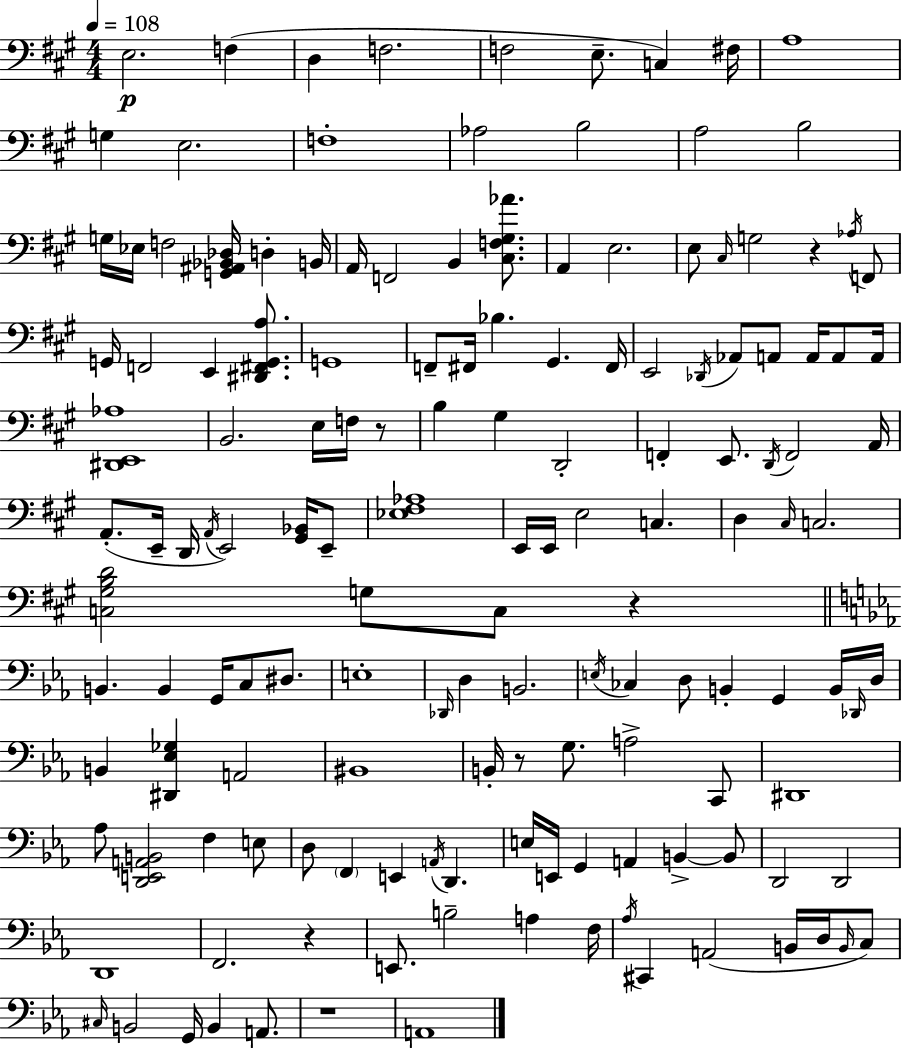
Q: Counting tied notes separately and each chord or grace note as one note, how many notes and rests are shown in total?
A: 148